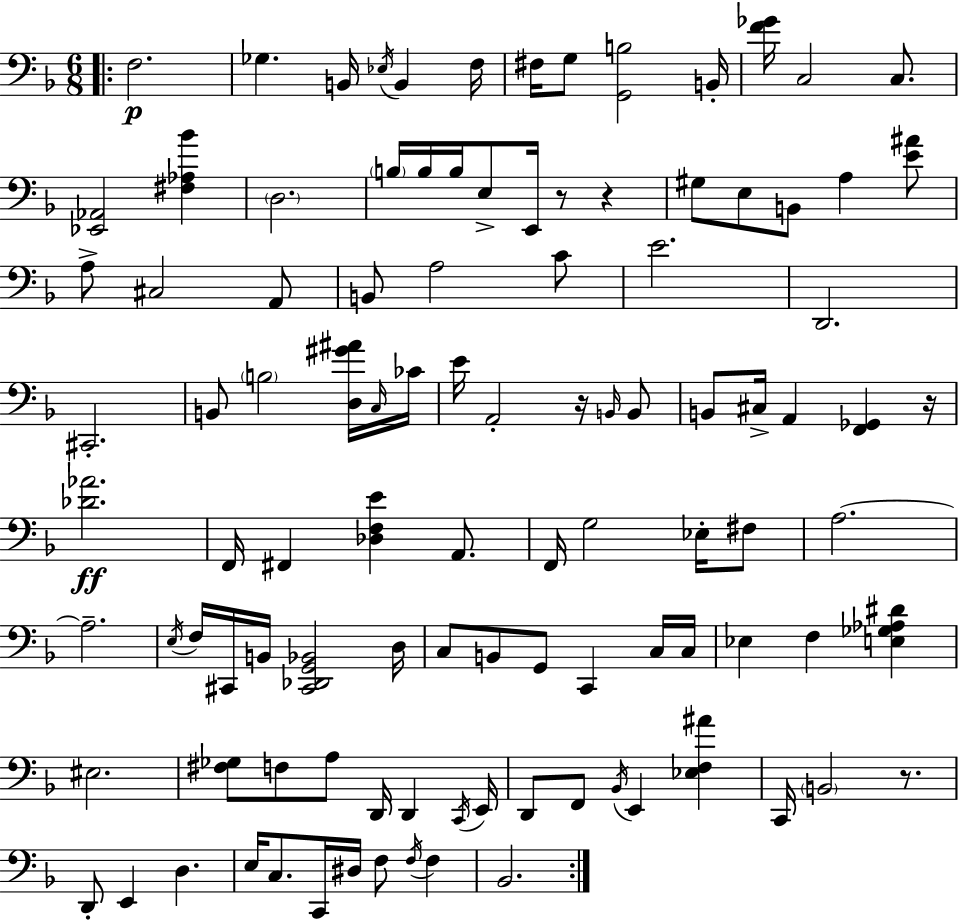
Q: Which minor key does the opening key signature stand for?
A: D minor